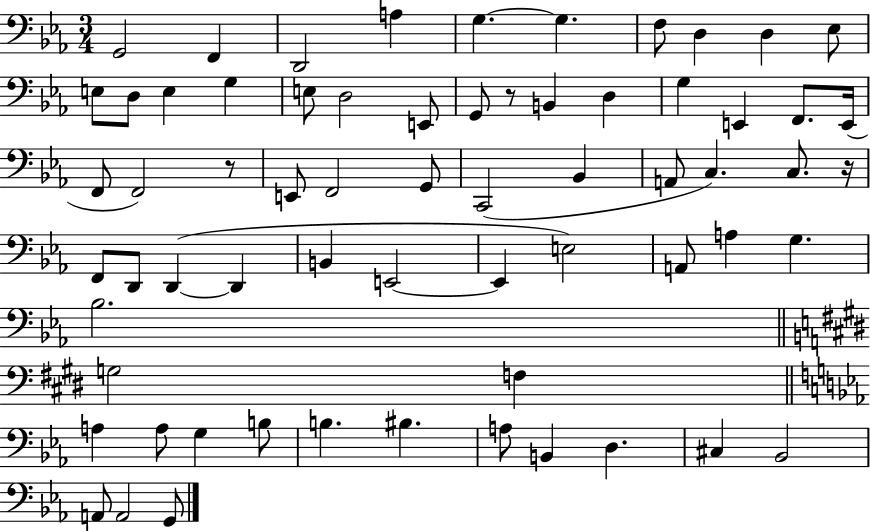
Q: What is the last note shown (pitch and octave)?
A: G2